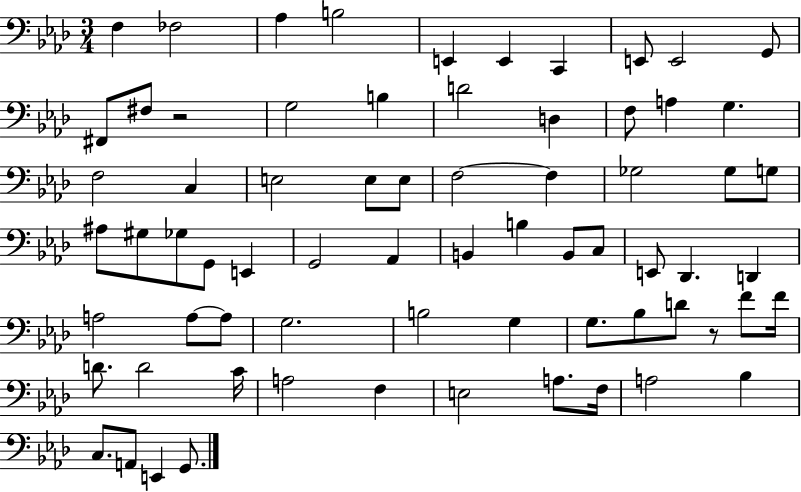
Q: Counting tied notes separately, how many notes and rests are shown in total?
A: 70